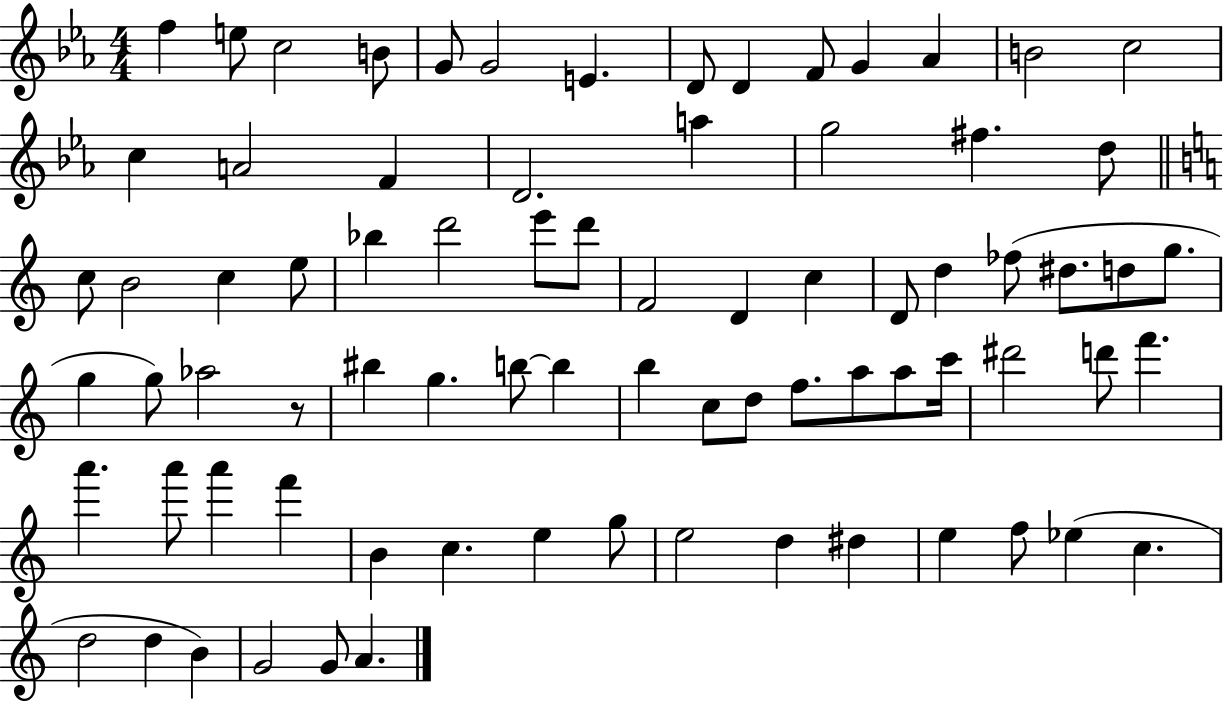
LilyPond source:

{
  \clef treble
  \numericTimeSignature
  \time 4/4
  \key ees \major
  f''4 e''8 c''2 b'8 | g'8 g'2 e'4. | d'8 d'4 f'8 g'4 aes'4 | b'2 c''2 | \break c''4 a'2 f'4 | d'2. a''4 | g''2 fis''4. d''8 | \bar "||" \break \key a \minor c''8 b'2 c''4 e''8 | bes''4 d'''2 e'''8 d'''8 | f'2 d'4 c''4 | d'8 d''4 fes''8( dis''8. d''8 g''8. | \break g''4 g''8) aes''2 r8 | bis''4 g''4. b''8~ b''4 | b''4 c''8 d''8 f''8. a''8 a''8 c'''16 | dis'''2 d'''8 f'''4. | \break a'''4. a'''8 a'''4 f'''4 | b'4 c''4. e''4 g''8 | e''2 d''4 dis''4 | e''4 f''8 ees''4( c''4. | \break d''2 d''4 b'4) | g'2 g'8 a'4. | \bar "|."
}